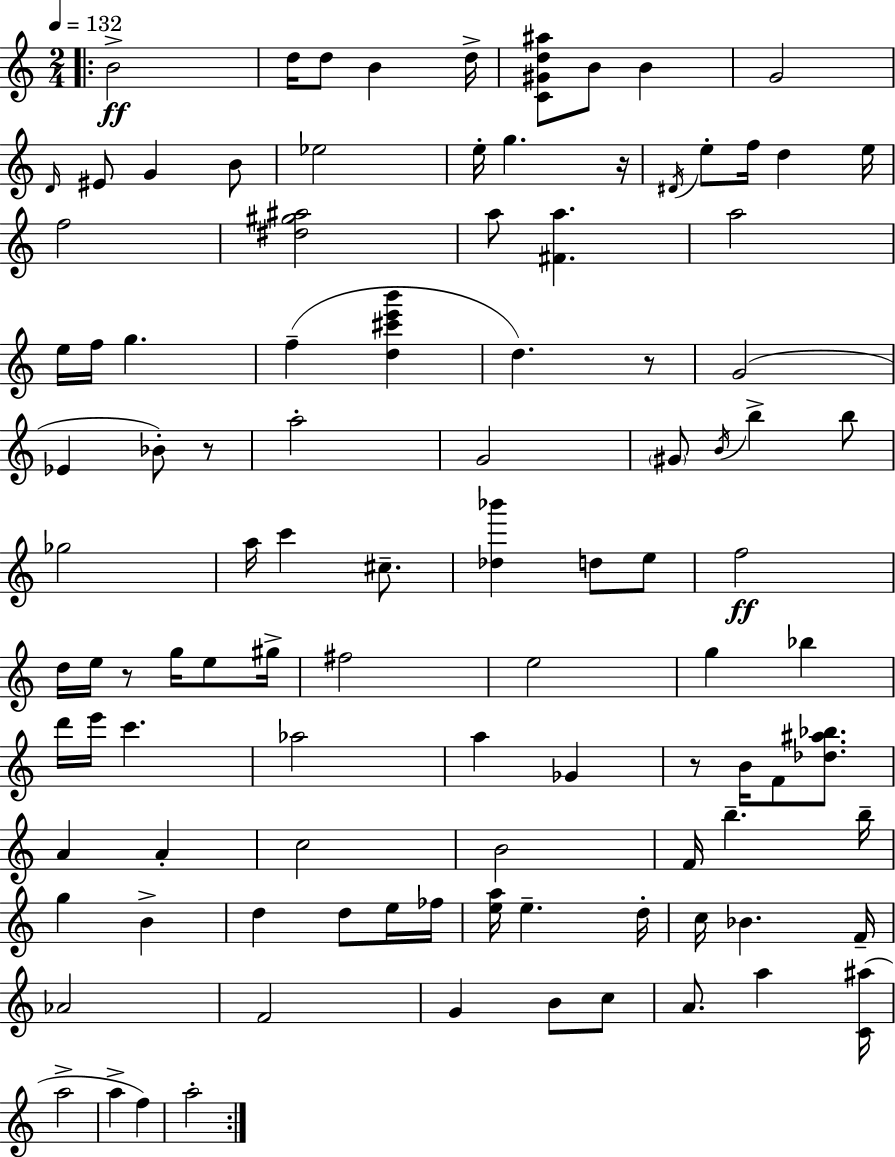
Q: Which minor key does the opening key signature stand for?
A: A minor